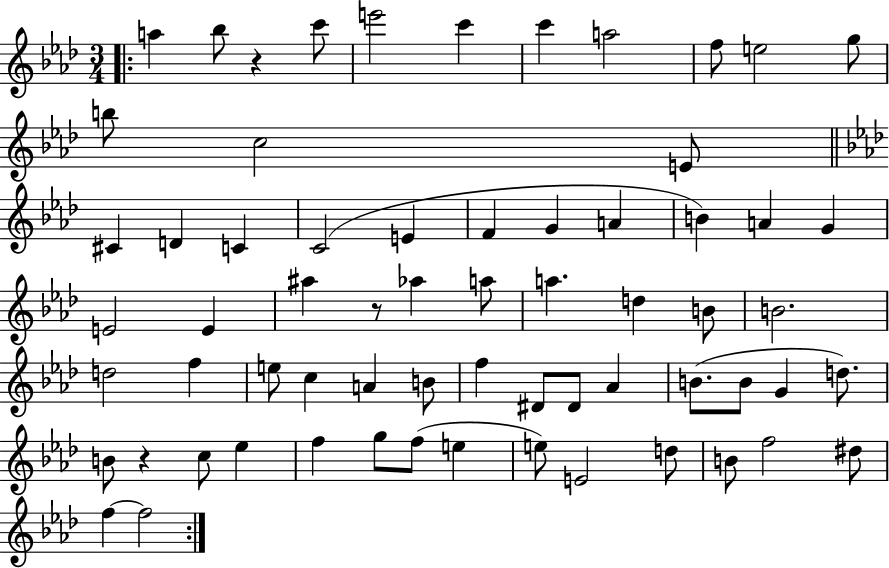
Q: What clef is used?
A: treble